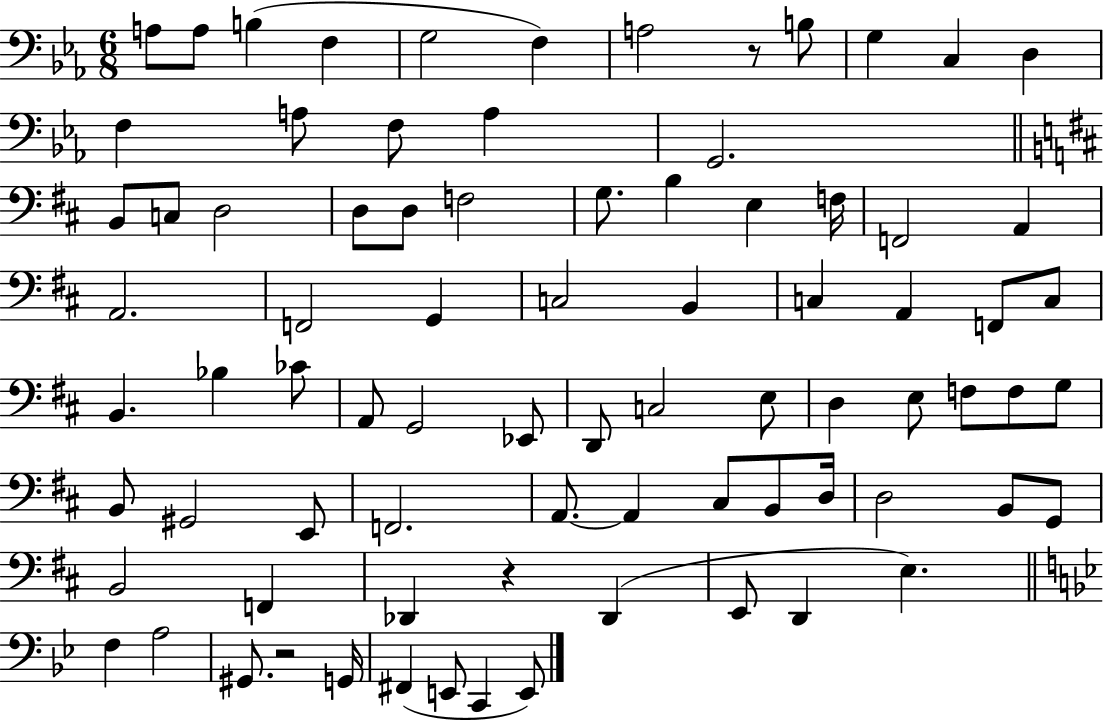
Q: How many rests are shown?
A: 3